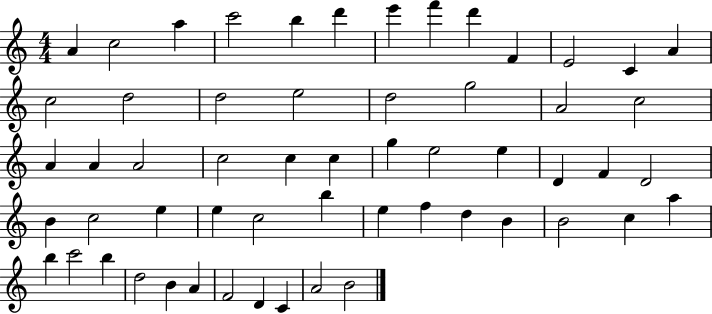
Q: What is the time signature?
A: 4/4